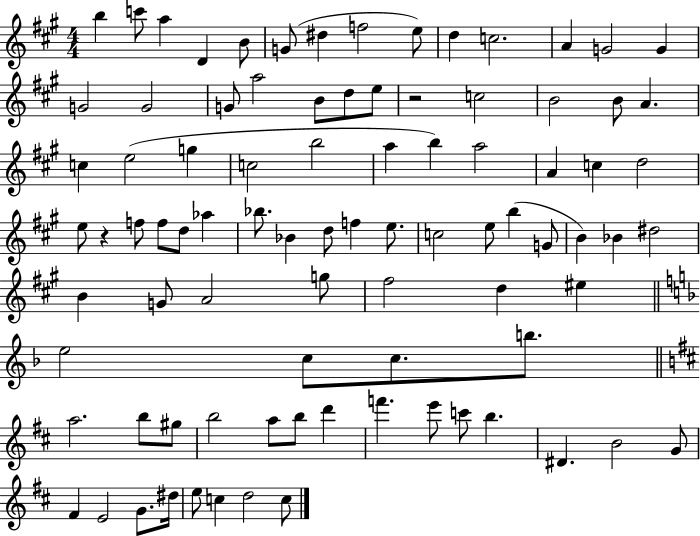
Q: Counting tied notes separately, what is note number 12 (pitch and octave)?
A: A4